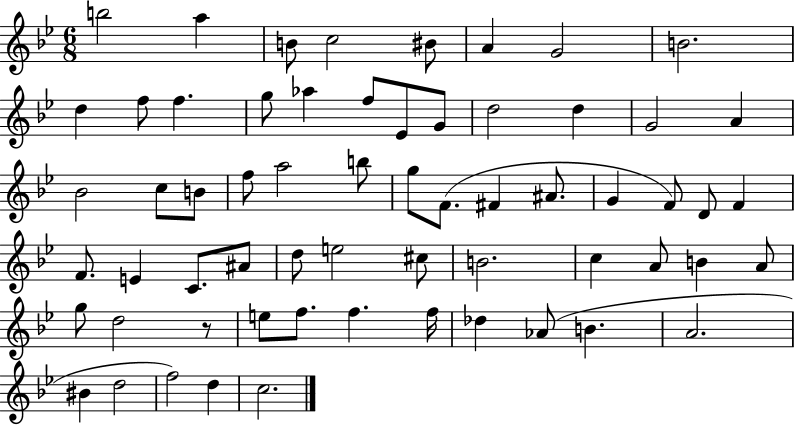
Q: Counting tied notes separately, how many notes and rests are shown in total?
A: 62